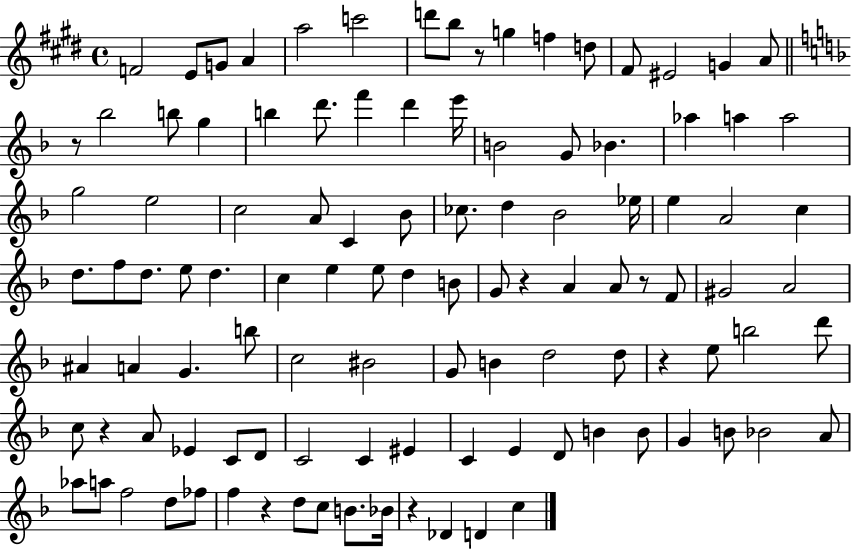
F4/h E4/e G4/e A4/q A5/h C6/h D6/e B5/e R/e G5/q F5/q D5/e F#4/e E#4/h G4/q A4/e R/e Bb5/h B5/e G5/q B5/q D6/e. F6/q D6/q E6/s B4/h G4/e Bb4/q. Ab5/q A5/q A5/h G5/h E5/h C5/h A4/e C4/q Bb4/e Cb5/e. D5/q Bb4/h Eb5/s E5/q A4/h C5/q D5/e. F5/e D5/e. E5/e D5/q. C5/q E5/q E5/e D5/q B4/e G4/e R/q A4/q A4/e R/e F4/e G#4/h A4/h A#4/q A4/q G4/q. B5/e C5/h B#4/h G4/e B4/q D5/h D5/e R/q E5/e B5/h D6/e C5/e R/q A4/e Eb4/q C4/e D4/e C4/h C4/q E#4/q C4/q E4/q D4/e B4/q B4/e G4/q B4/e Bb4/h A4/e Ab5/e A5/e F5/h D5/e Fb5/e F5/q R/q D5/e C5/e B4/e. Bb4/s R/q Db4/q D4/q C5/q